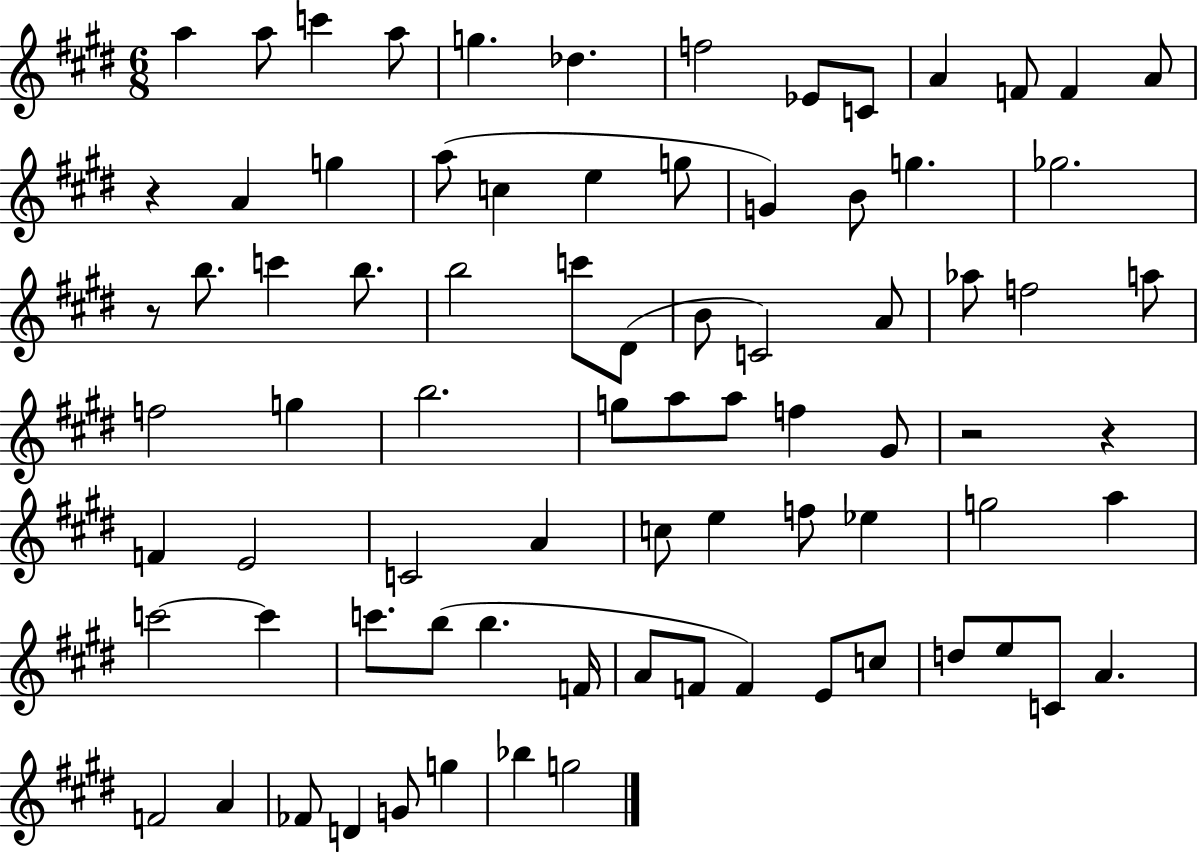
{
  \clef treble
  \numericTimeSignature
  \time 6/8
  \key e \major
  a''4 a''8 c'''4 a''8 | g''4. des''4. | f''2 ees'8 c'8 | a'4 f'8 f'4 a'8 | \break r4 a'4 g''4 | a''8( c''4 e''4 g''8 | g'4) b'8 g''4. | ges''2. | \break r8 b''8. c'''4 b''8. | b''2 c'''8 dis'8( | b'8 c'2) a'8 | aes''8 f''2 a''8 | \break f''2 g''4 | b''2. | g''8 a''8 a''8 f''4 gis'8 | r2 r4 | \break f'4 e'2 | c'2 a'4 | c''8 e''4 f''8 ees''4 | g''2 a''4 | \break c'''2~ c'''4 | c'''8. b''8( b''4. f'16 | a'8 f'8 f'4) e'8 c''8 | d''8 e''8 c'8 a'4. | \break f'2 a'4 | fes'8 d'4 g'8 g''4 | bes''4 g''2 | \bar "|."
}